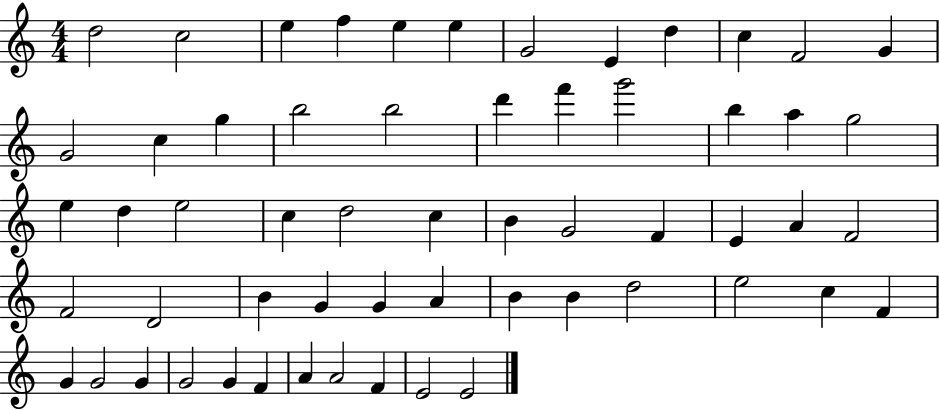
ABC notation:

X:1
T:
M:4/4
L:1/8
K:C
d4 c4 | e2 f2 e2 e2 | G4 E2 d2 | c2 F4 G2 |
G4 c2 g2 | b4 b4 | d'2 f'2 g'4 | b2 a2 g4 |
e2 d2 e4 | c2 d4 c2 | B2 G4 F2 | E2 A2 F4 |
F4 D4 | B2 G2 G2 A2 | B2 B2 d4 | e4 c2 F2 |
G2 G4 G2 | G4 G2 F2 | A2 A4 F2 | E4 E4 |]